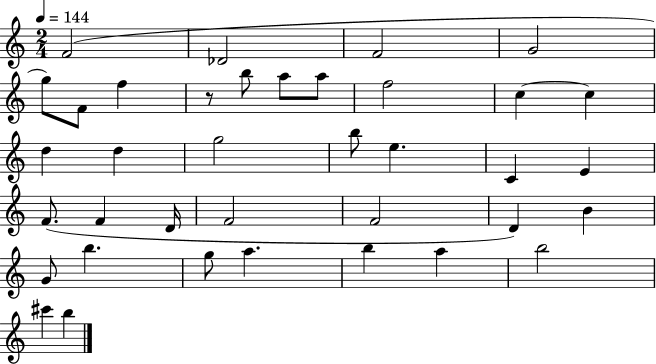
{
  \clef treble
  \numericTimeSignature
  \time 2/4
  \key c \major
  \tempo 4 = 144
  f'2( | des'2 | f'2 | g'2 | \break g''8) f'8 f''4 | r8 b''8 a''8 a''8 | f''2 | c''4~ c''4 | \break d''4 d''4 | g''2 | b''8 e''4. | c'4 e'4 | \break f'8.( f'4 d'16 | f'2 | f'2 | d'4) b'4 | \break g'8 b''4. | g''8 a''4. | b''4 a''4 | b''2 | \break cis'''4 b''4 | \bar "|."
}